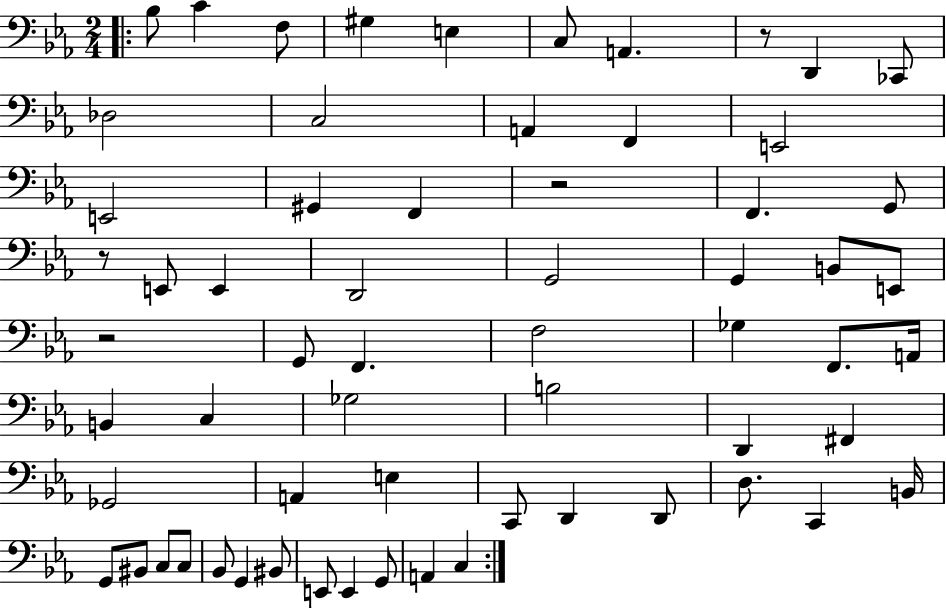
{
  \clef bass
  \numericTimeSignature
  \time 2/4
  \key ees \major
  \repeat volta 2 { \bar ".|:" bes8 c'4 f8 | gis4 e4 | c8 a,4. | r8 d,4 ces,8 | \break des2 | c2 | a,4 f,4 | e,2 | \break e,2 | gis,4 f,4 | r2 | f,4. g,8 | \break r8 e,8 e,4 | d,2 | g,2 | g,4 b,8 e,8 | \break r2 | g,8 f,4. | f2 | ges4 f,8. a,16 | \break b,4 c4 | ges2 | b2 | d,4 fis,4 | \break ges,2 | a,4 e4 | c,8 d,4 d,8 | d8. c,4 b,16 | \break g,8 bis,8 c8 c8 | bes,8 g,4 bis,8 | e,8 e,4 g,8 | a,4 c4 | \break }
}